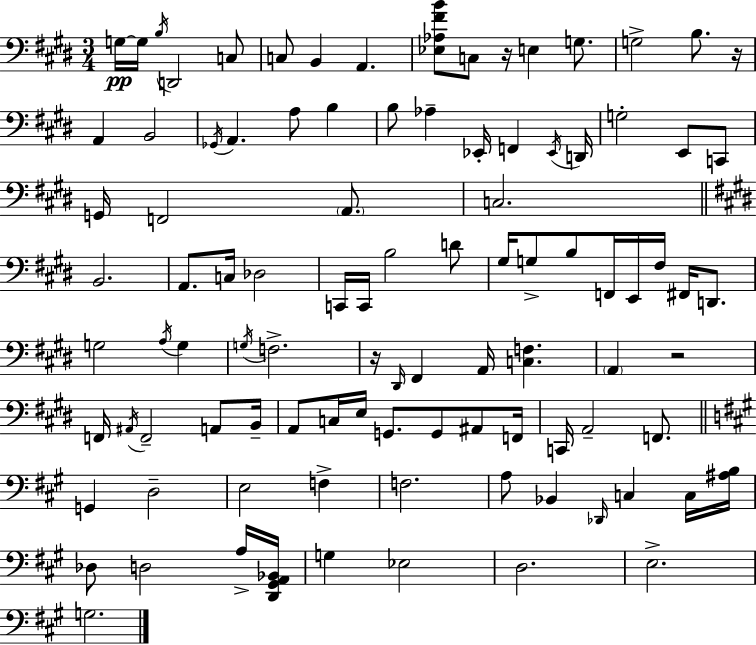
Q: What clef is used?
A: bass